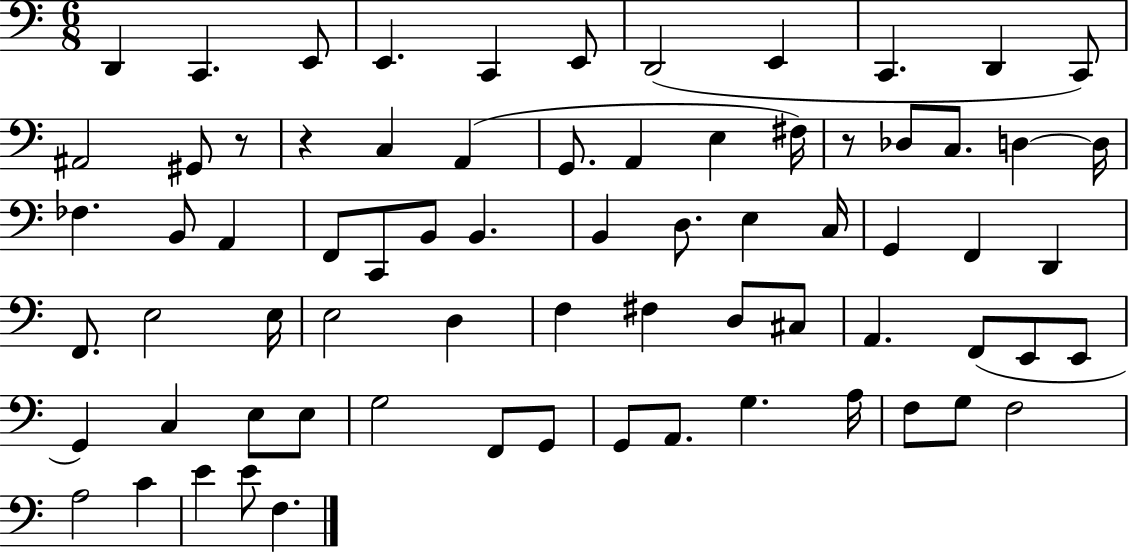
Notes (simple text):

D2/q C2/q. E2/e E2/q. C2/q E2/e D2/h E2/q C2/q. D2/q C2/e A#2/h G#2/e R/e R/q C3/q A2/q G2/e. A2/q E3/q F#3/s R/e Db3/e C3/e. D3/q D3/s Fb3/q. B2/e A2/q F2/e C2/e B2/e B2/q. B2/q D3/e. E3/q C3/s G2/q F2/q D2/q F2/e. E3/h E3/s E3/h D3/q F3/q F#3/q D3/e C#3/e A2/q. F2/e E2/e E2/e G2/q C3/q E3/e E3/e G3/h F2/e G2/e G2/e A2/e. G3/q. A3/s F3/e G3/e F3/h A3/h C4/q E4/q E4/e F3/q.